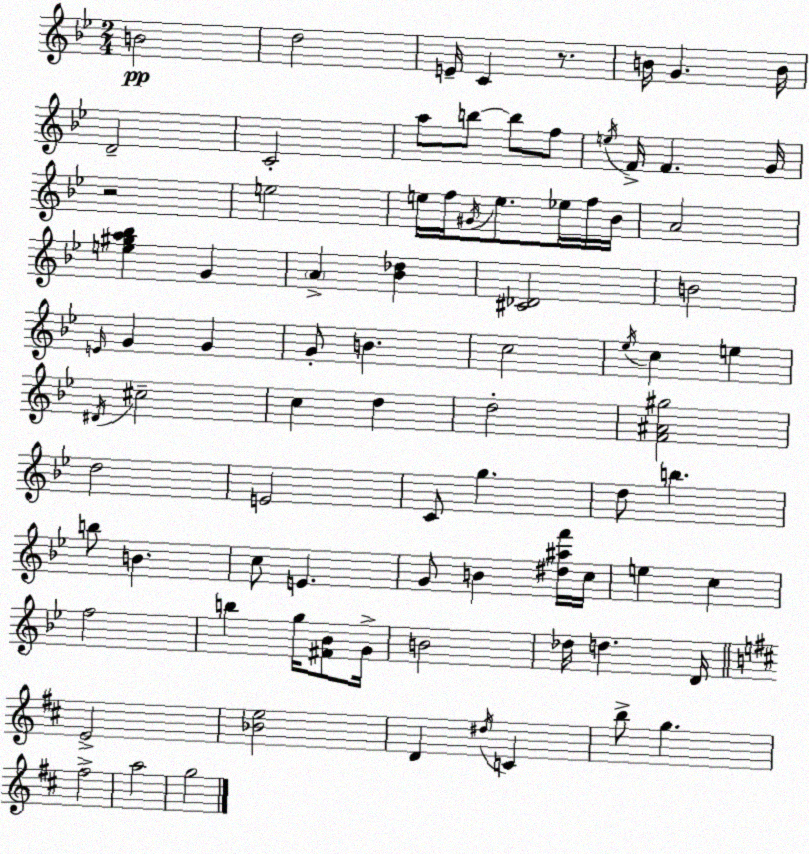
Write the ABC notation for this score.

X:1
T:
M:2/4
L:1/8
K:Bb
!pp!=B4 | d4 | !tenuto!=E/2 C2 z3/2 | =B/2 G3 =B/2 |
!tenuto!D4 | .C4 | a =b- =b f | {/=e/2} !accent!F/2 F3 G/2 |
z4 | =e4 | =e/2 f/2 {/^G/2} =e3/2 _e/2 f/2 B/2 | A4 |
[=e^gab]2 =G2 | !accent!A2 [B_d]2 | [^C_D]4 | =B4 |
{=E/2} G2 G2 | .G =B3 | c4 | {/e/2} c2 =e2 |
{/^D/2} !tenuto!^c4 | c2 d2 | .d4 | [F^A^g]4 |
d4 | =E4 | C g3 | d =b3 |
=b =B3 | c =E3 | G =B2 [^d^af']/2 c/2 | =e2 c2 |
f4 | =b2 g/2 [^F_B] !accent!G/2 | =B4 | _d/2 =d3 =D/2 ||
K:D
!accent!E4 | [_Be]4 | D2 {/^d/2} =C2 | !accent!b g3 |
!accent!f4 | a4 | g4 |]